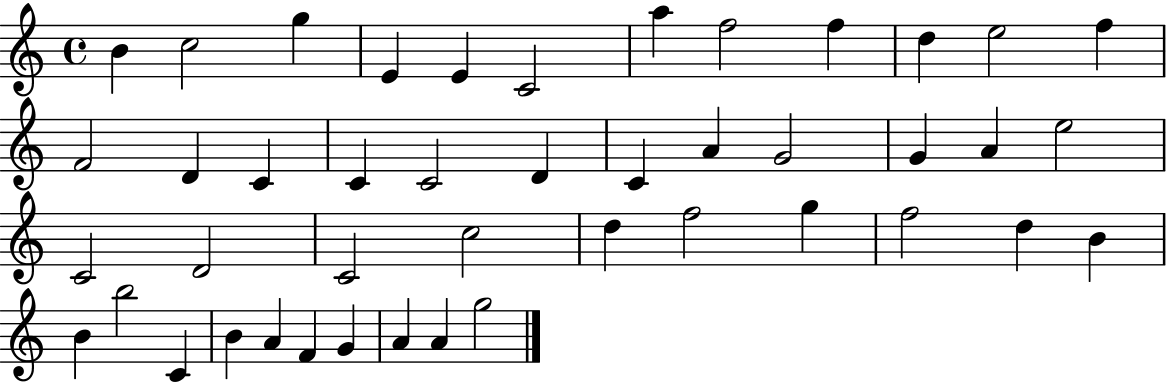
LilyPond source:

{
  \clef treble
  \time 4/4
  \defaultTimeSignature
  \key c \major
  b'4 c''2 g''4 | e'4 e'4 c'2 | a''4 f''2 f''4 | d''4 e''2 f''4 | \break f'2 d'4 c'4 | c'4 c'2 d'4 | c'4 a'4 g'2 | g'4 a'4 e''2 | \break c'2 d'2 | c'2 c''2 | d''4 f''2 g''4 | f''2 d''4 b'4 | \break b'4 b''2 c'4 | b'4 a'4 f'4 g'4 | a'4 a'4 g''2 | \bar "|."
}